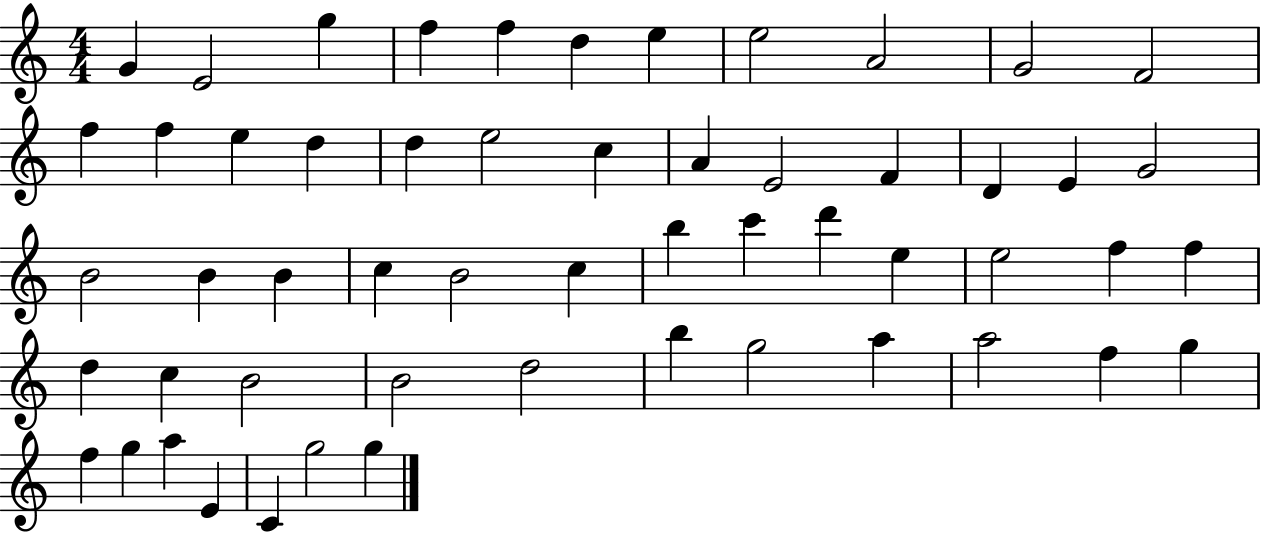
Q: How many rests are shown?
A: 0